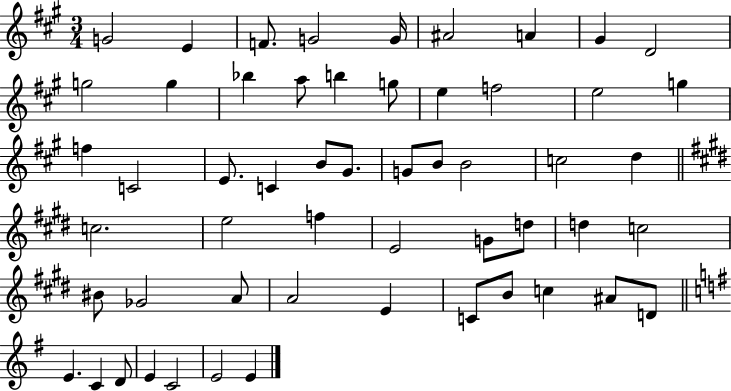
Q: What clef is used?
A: treble